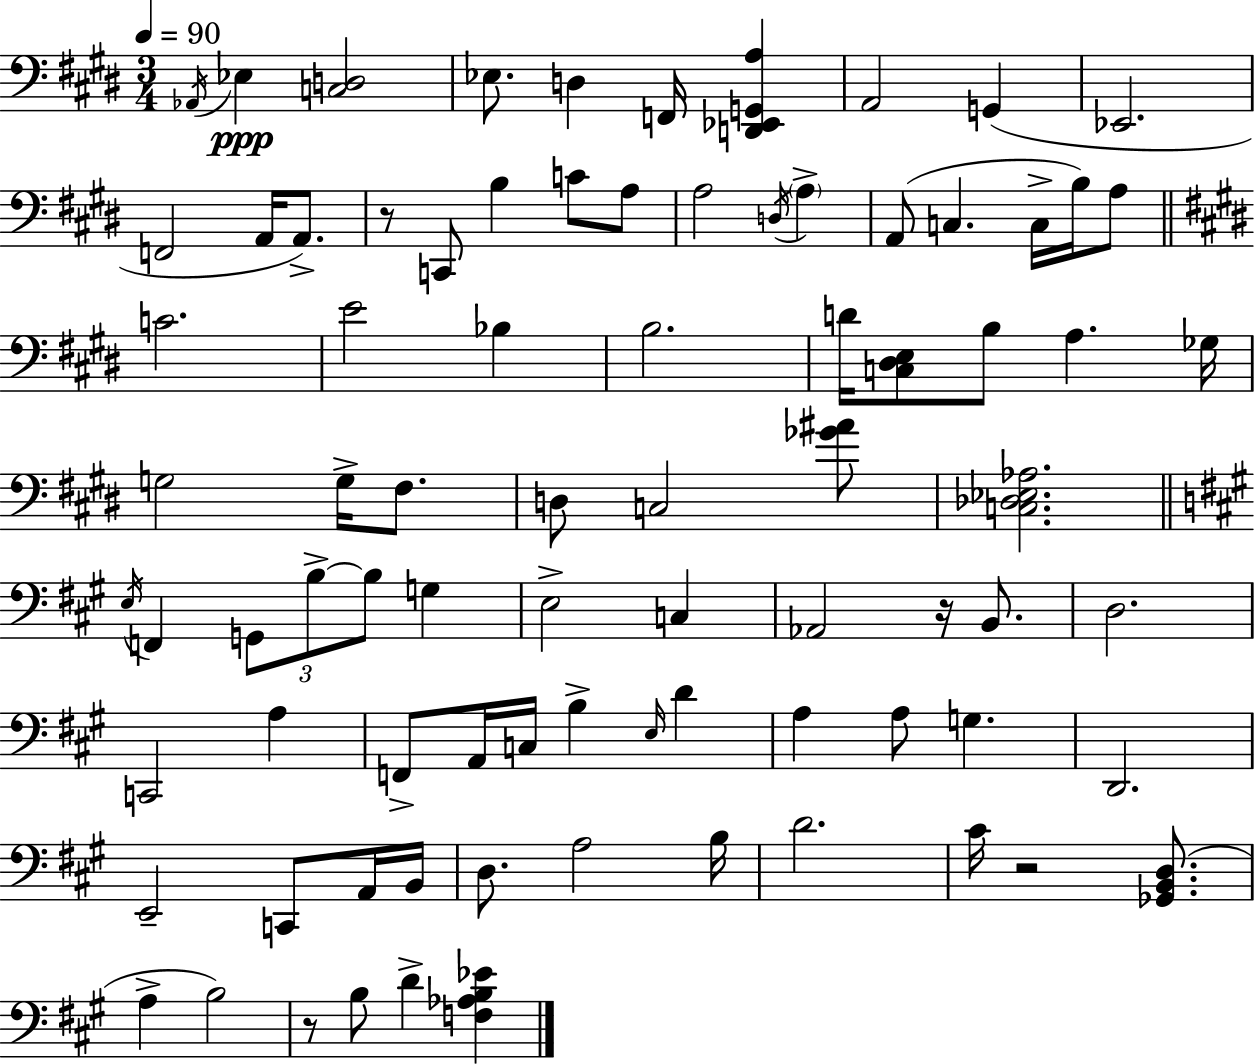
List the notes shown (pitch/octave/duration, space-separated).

{Ab2/s} Eb3/q [C3,D3]/h Eb3/e. D3/q F2/s [D2,Eb2,G2,A3]/q A2/h G2/q Eb2/h. F2/h A2/s A2/e. R/e C2/e B3/q C4/e A3/e A3/h {D3/s} A3/q A2/e C3/q. C3/s B3/s A3/e C4/h. E4/h Bb3/q B3/h. D4/s [C3,D#3,E3]/e B3/e A3/q. Gb3/s G3/h G3/s F#3/e. D3/e C3/h [Gb4,A#4]/e [C3,Db3,Eb3,Ab3]/h. {E3/s} F2/q 3(G2/e B3/e B3/e) G3/q E3/h C3/q Ab2/h R/s B2/e. D3/h. C2/h A3/q F2/e A2/s C3/s B3/q {E3/s} D4/q A3/q A3/e G3/q. D2/h. E2/h C2/e A2/s B2/s D3/e. A3/h B3/s D4/h. C#4/s R/h [Gb2,B2,D3]/e. A3/q B3/h R/e B3/e D4/q [F3,Ab3,B3,Eb4]/q